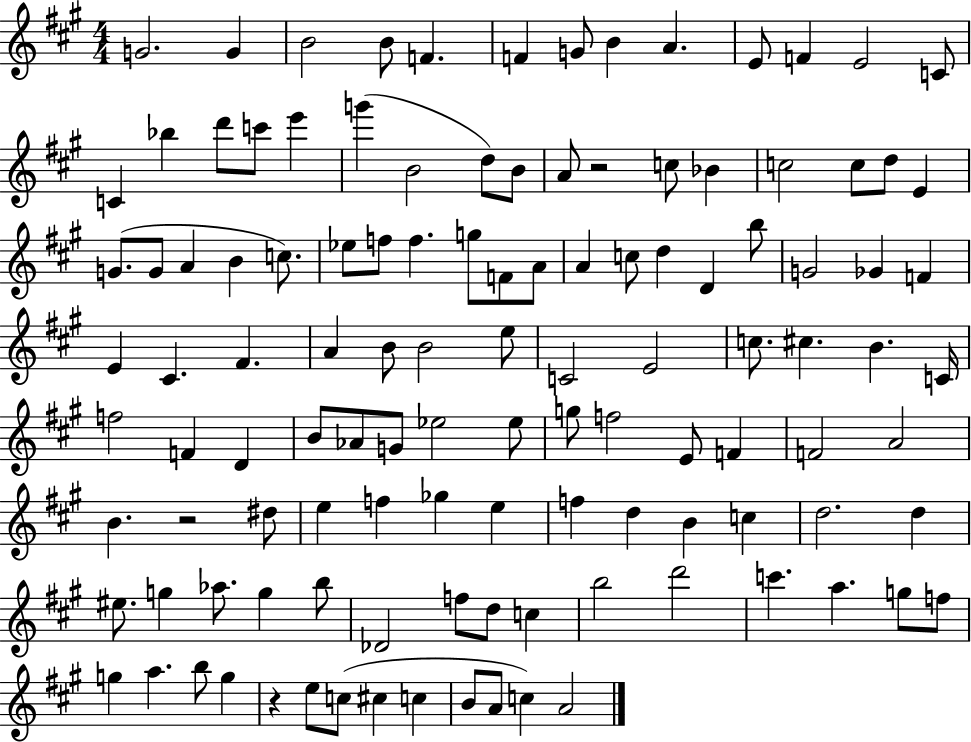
X:1
T:
M:4/4
L:1/8
K:A
=G6 =G2 | B4 B =F3 | =F2 =G B2 A3 | E =F2 E4 =C |
=C2 _b2 d' =c' e'2 | (=g'2 B4 d) B | A z4 =c _B2 | =c4 =c d E2 |
(=G3/2 =G A2 B2 =c3/2) | _e =f =f3 =g =F A | A2 =c d2 D2 b | =G4 _G2 =F2 |
E2 C3 F3 | A2 B B4 e | =C4 E4 | =c3/2 ^c3 B3 =C/2 |
=f4 =F2 D2 | B _A =G _e4 _e | =g =f4 E =F2 | =F4 A4 |
B3 z4 ^d | e2 =f2 _g2 e2 | =f2 d2 B2 =c2 | d6 d2 |
^e3/2 =g2 _a3/2 =g2 b | _D4 =f =d =c2 | b4 d'4 | =c'3 a3 =g =f |
=g2 a3 b =g2 | z2 e (=c ^c2 =c2 | B A =c2) A4 |]